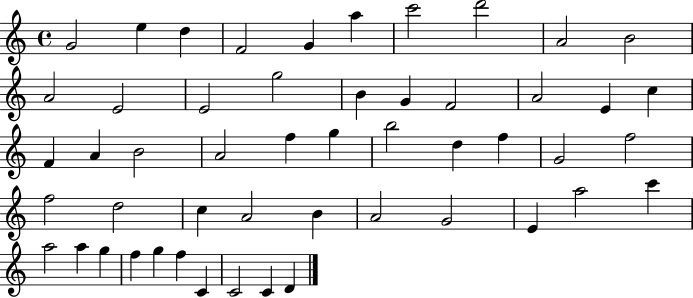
{
  \clef treble
  \time 4/4
  \defaultTimeSignature
  \key c \major
  g'2 e''4 d''4 | f'2 g'4 a''4 | c'''2 d'''2 | a'2 b'2 | \break a'2 e'2 | e'2 g''2 | b'4 g'4 f'2 | a'2 e'4 c''4 | \break f'4 a'4 b'2 | a'2 f''4 g''4 | b''2 d''4 f''4 | g'2 f''2 | \break f''2 d''2 | c''4 a'2 b'4 | a'2 g'2 | e'4 a''2 c'''4 | \break a''2 a''4 g''4 | f''4 g''4 f''4 c'4 | c'2 c'4 d'4 | \bar "|."
}